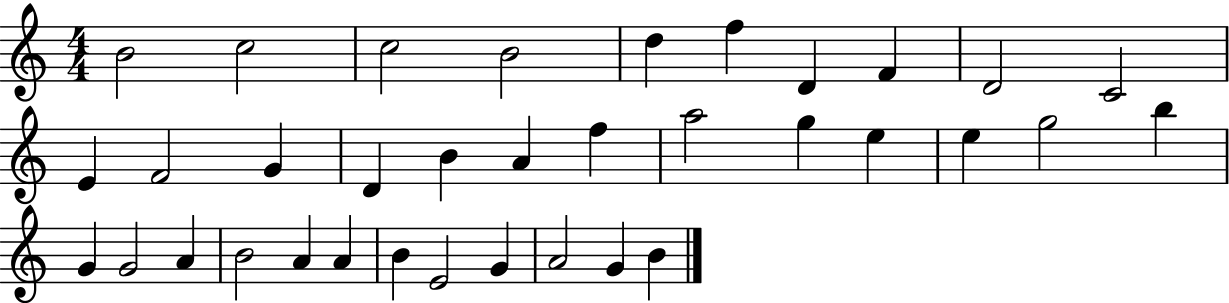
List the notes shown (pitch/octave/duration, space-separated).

B4/h C5/h C5/h B4/h D5/q F5/q D4/q F4/q D4/h C4/h E4/q F4/h G4/q D4/q B4/q A4/q F5/q A5/h G5/q E5/q E5/q G5/h B5/q G4/q G4/h A4/q B4/h A4/q A4/q B4/q E4/h G4/q A4/h G4/q B4/q